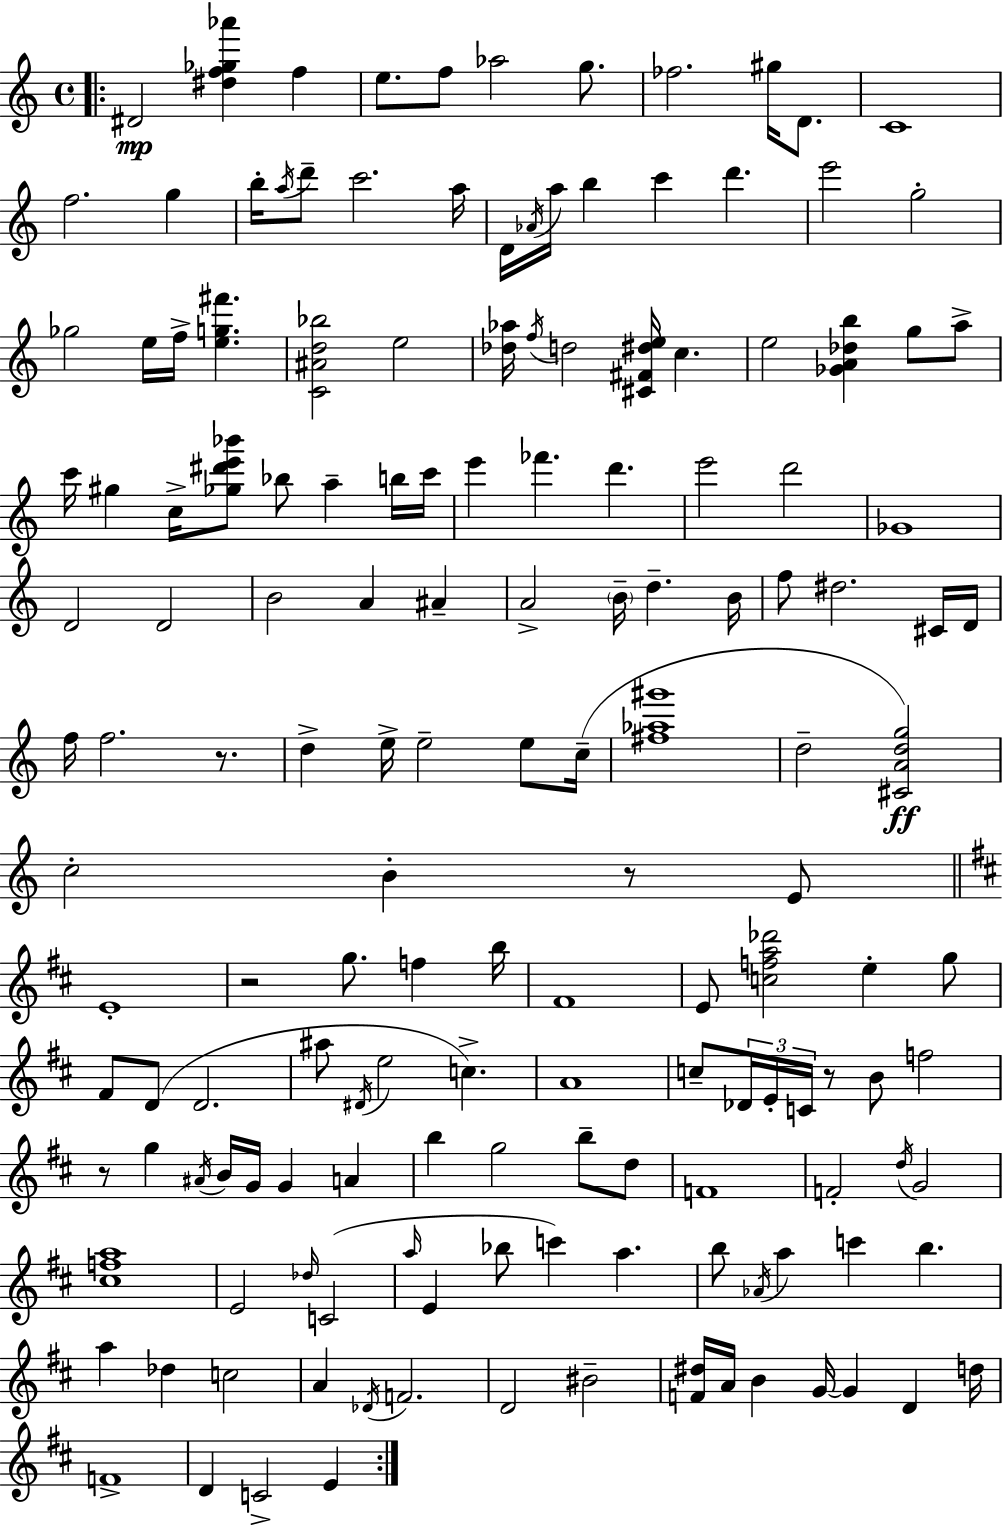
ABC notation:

X:1
T:
M:C
L:1/8
K:C
|: !mp!^D4 [^df_g_a']2 f2 | e3/2 f _a4 g3/2 | _f6 ^g/2 D3/2 | C8 |
f6 g2 | .b/2 {/a/2} !tenuto!d' c'6 a/2 | D/2 {/_A/2} =a/2 b2 c'2 d'3 | e'4 .g4 |
_g4 e/2 !accent!f/2 [e=g^f']3 | [C^Ad_b]4 e4 | [_d_a]/2 {/f/2} =d4 [^C^F^de]/2 =c3 | e4 [_GA_db]2 =g !accent!a |
c'/2 ^g2 !accent!c/2 [_g^d'e'_b'] _b !tenuto!a2 =b/2 c'/2 | e'2 _f'3 d'3 | e'4 d'4 | _G8 |
D4 D4 | B4 A2 !tenuto!^A2 | !accent!A4 !tenuto!B/2 !tenuto!d3 B/2 | f ^d6 ^C/2 =D/2 |
f/2 f6 z3/2 | !accent!d2 !accent!e/2 !tenuto!e4 e (!tenuto!c/2 | [^f_a^g']8 | !tenuto!d4 !ff![^CAdg]4) |
.c4 .B2 z E ||
K:D
.E8 | z4 g3/2 =f2 b/2 | F8 | E [=c=fa_d']4 .e2 g |
F (D D6 | ^a {/^D/2} e4 !accent!=c3) | A8 | !tenuto!=c (3_D/2 .E/2 =C/2 z B =f4 |
z g2 {/^A/2} B/2 G/2 G2 =A2 | b2 g4 !tenuto!b d | =F8 | .=F4 {/d/2} G4 |
[c=fa]8 | E4 {_d/2} (=C4 | {a/2} E2 _b =c'2) a3 | b {/_A/2} =a2 =c'2 b3 |
a2 _d2 =c4 | A2 {/_D/2} =F6 | D4 !tenuto!^B4 | [=F^d]/2 A/2 B2 G/2- G2 =D2 =d/2 |
!accent!=F8 | D2 !accent!=C4 E2 :|